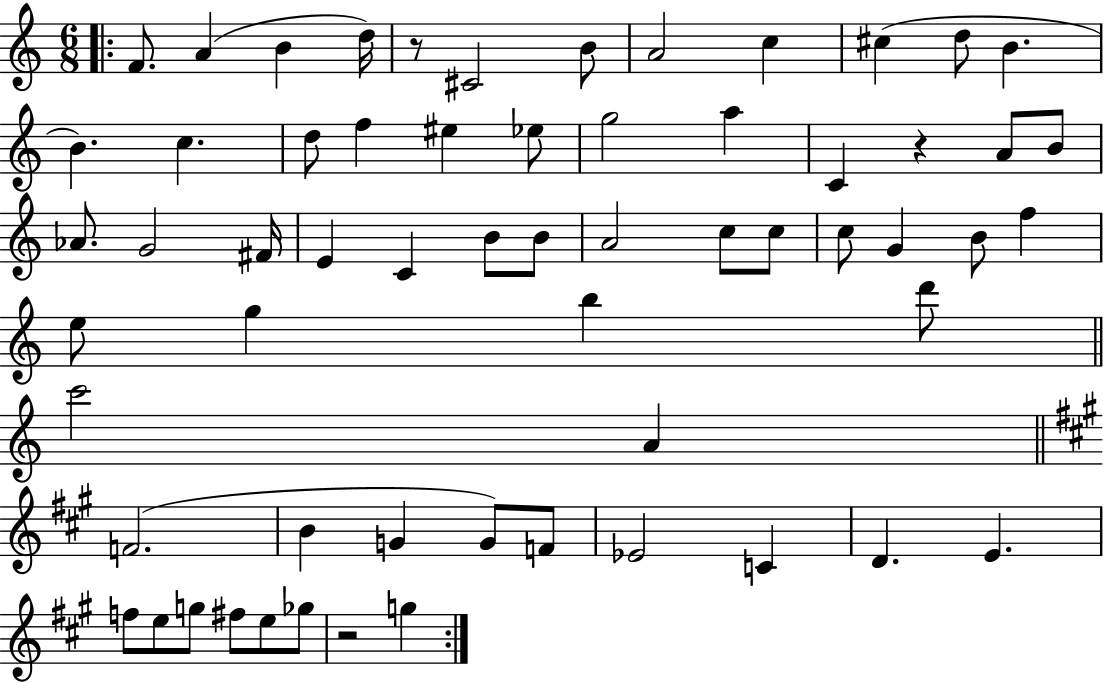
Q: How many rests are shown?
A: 3